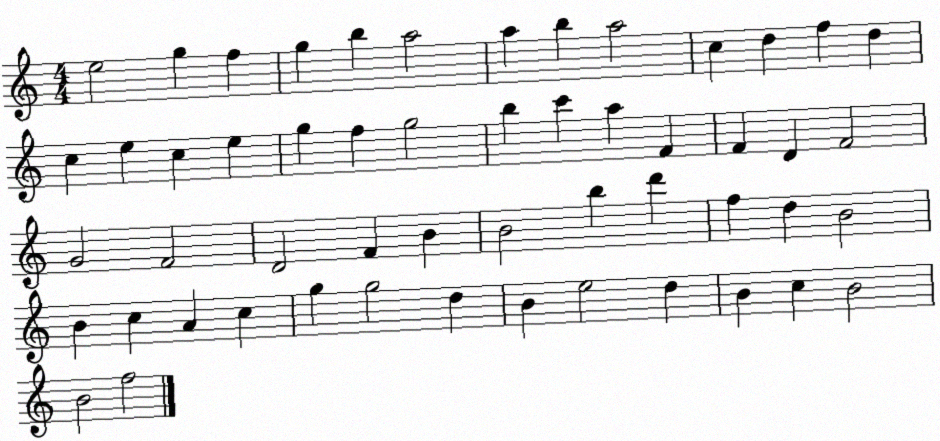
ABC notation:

X:1
T:
M:4/4
L:1/8
K:C
e4 g2 f2 | g2 b2 a4 | a2 b2 a4 | c2 d2 f2 d2 |
c2 e2 c2 e2 | g2 f2 g4 | b2 c'2 a2 F2 | F2 D2 F4 |
G4 F4 | D4 F2 B2 | B4 b2 d'2 | f2 d2 B4 |
B2 c2 A2 c2 | g2 g4 d2 | B2 e4 d2 | B2 c2 B4 |
B4 f4 |]